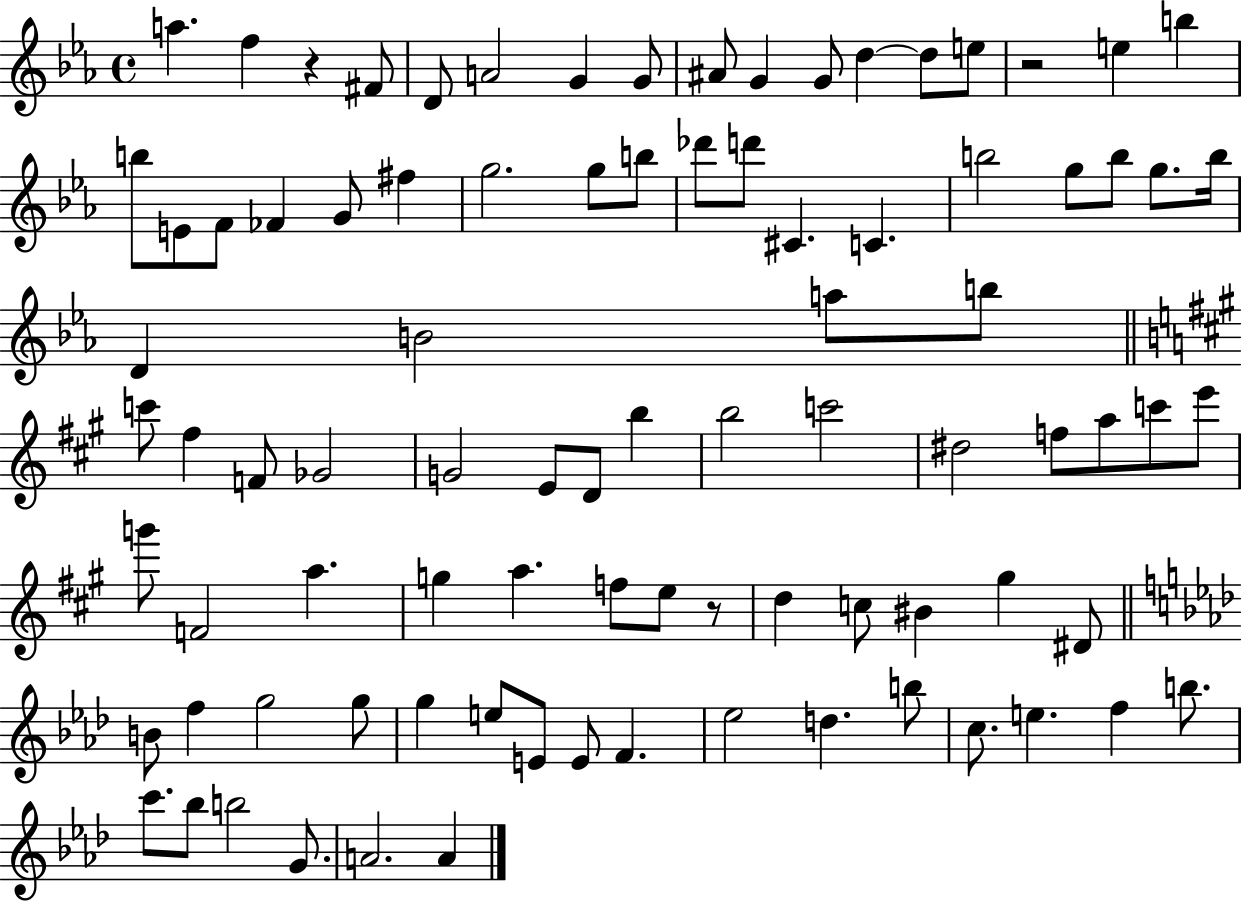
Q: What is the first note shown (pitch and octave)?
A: A5